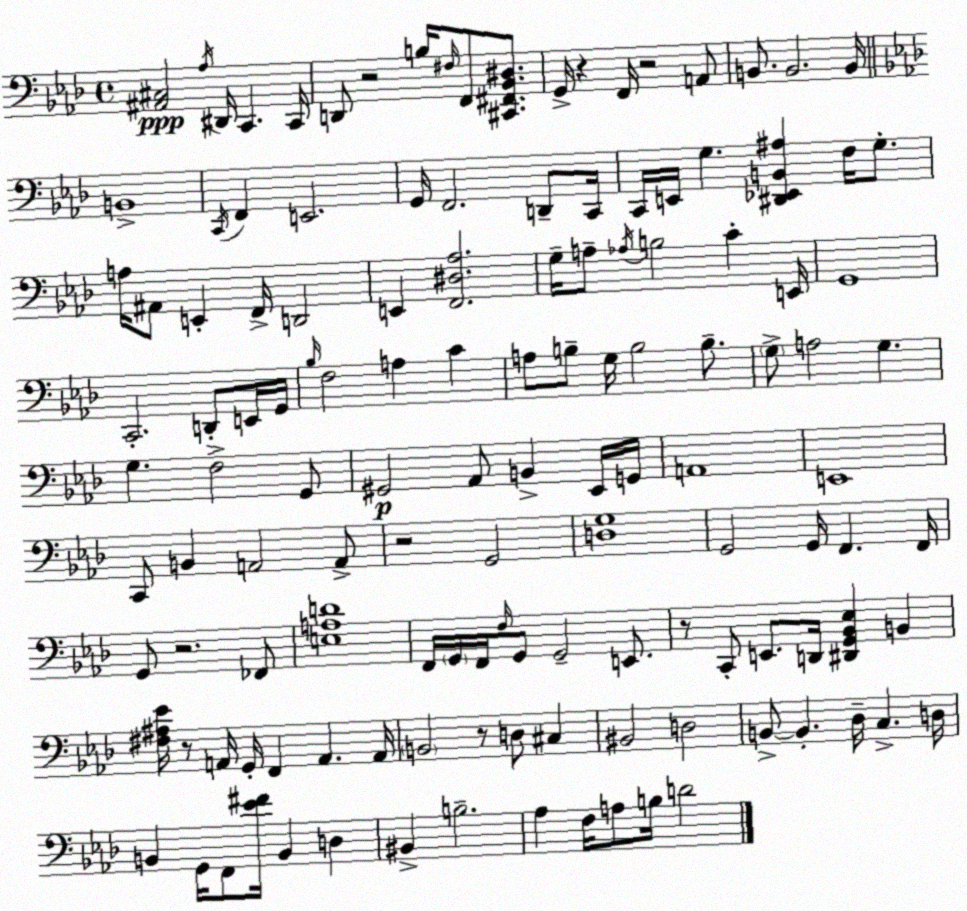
X:1
T:
M:C
L:1/8
K:Ab clef=bass
!ppp![^A,,^C,]4 {/_A,/2} ^D,,/2 =C,,3 =C,,/2 | =D,, z4 =B,/2 {^F,/2} =F,, [^C,,^F,,_B,,^D,]3/2 | !accent!G,,/2 z2 F,,/2 z4 =A,, | =B,,3/2 =B,,6 =B,,/2 ||
K:Ab clef=bass
!accent!=B,,8 | {/C,,/2} F,,2 =E,,6 | G,,/2 F,,6 !tenuto!=D,, C,,/2 | C,,/2 =E,,/2 G,3 [^D,,_E,,=B,,^A,]2 F,/2 .G,3/2 |
=A,/2 ^A,, .=E,,2 !accent!F,,/2 =D,,4 | =E,,2 [F,,^D,A,]6 | !tenuto!G,/2 !tenuto!=A, {/_A,/2} =B,4 .C2 =E,,/2 | G,,8 |
.C,,6 .=D,, =E,,/2 G,,/2 | {B,/2} F,4 =A,2 C2 | =A, !tenuto!=B, G,/2 =B,4 !tenuto!=B,3/2 | !accent!G, =A,4 G,3 |
G,3 !accent!F,4 G,, | !p!^G,,4 A,, !accent!=B,,2 E,,/2 =G,,/2 | =A,,8 | =E,,8 |
C,, =B,,2 =A,,4 !accent!=A,, | z4 G,,4 | [=D,G,]8 | G,,4 G,,/2 F,,3 F,,/2 |
G,, z6 _F,, | [=E,=A,=D]8 | F,,/2 G,,/2 F,,/2 {F,/2} G,, !tenuto!G,,4 =E,,3/2 | z .C,, =E,,3/2 =D,,/2 [^D,,G,,B,,_E,]2 =B,,2 |
[^F,^A,E]/2 z =A,,/2 .G,,/2 =F,,2 =A,,3 =A,,/2 | =B,,4 z =D, ^C,2 | ^B,,4 =D,4 | !accent!=B,,- .=B,,3 !tenuto!D,/2 !accent!C,3 =D,/2 |
=B,,2 G,,/2 F,, [E^F]/2 =B,,2 =D,2 | !accent!^B,,2 !tenuto!=B,6 | A,2 F,/2 =A, =B,/2 =D4 |]